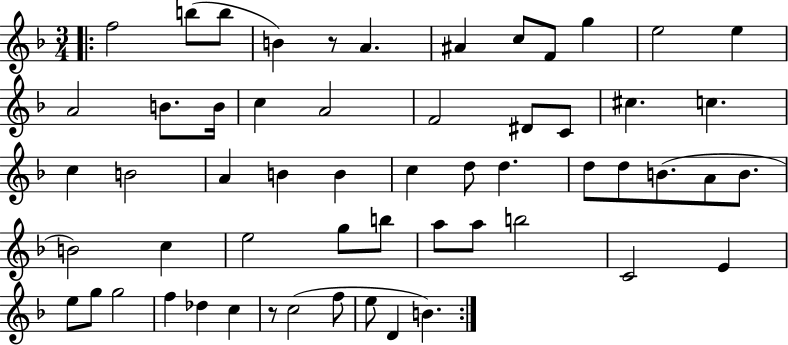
X:1
T:
M:3/4
L:1/8
K:F
|: f4 (=b =b | =B2) z A3 | ^A2 c F g2 | e4 e2 |
A4 =B3/2 =B/2 | c2 A4 | F4 ^D C | ^c3 =c3 |
c2 =B4 | A2 =B2 =B2 | c2 d d3 | d d (=B3/2 A =B3/2 |
=B4) c2 | e4 g =b | a a =b4 | C4 E2 |
e g g4 | f2 _d2 c2 | z (c4 f | e D2 =B3) :|